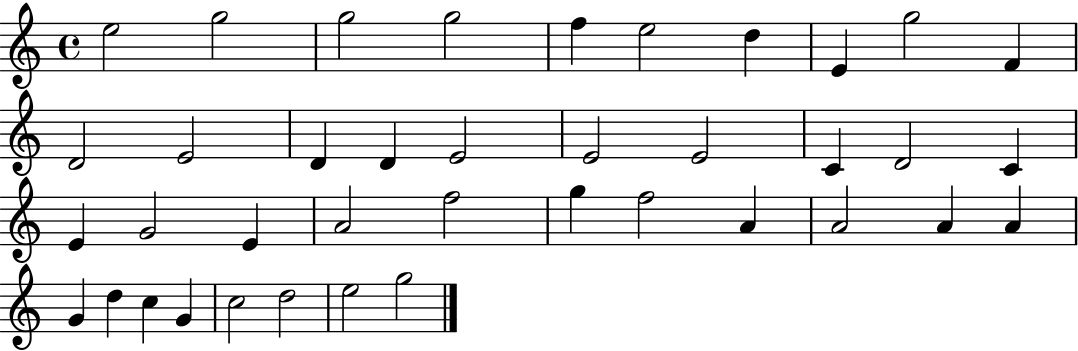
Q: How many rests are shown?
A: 0